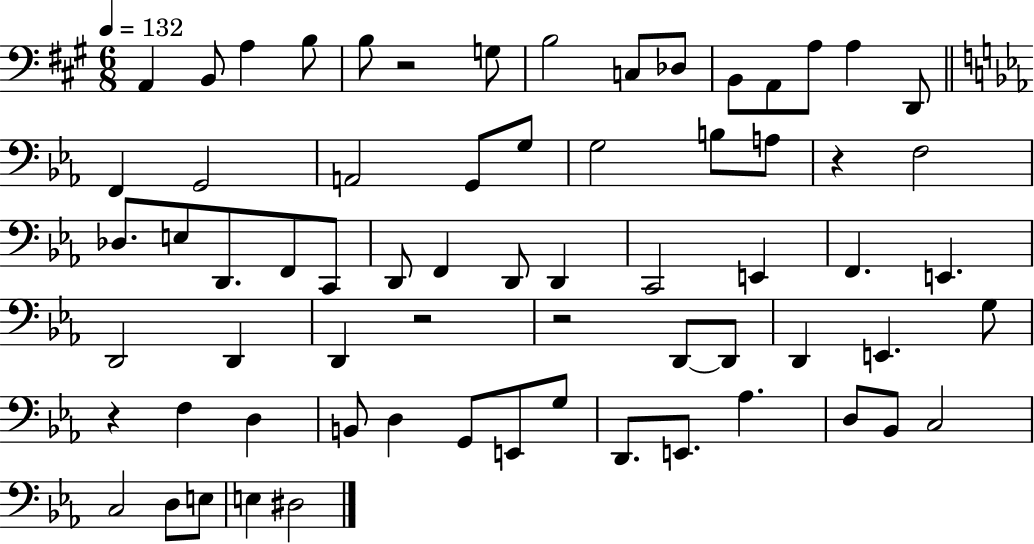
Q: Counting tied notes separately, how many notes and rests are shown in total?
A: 67